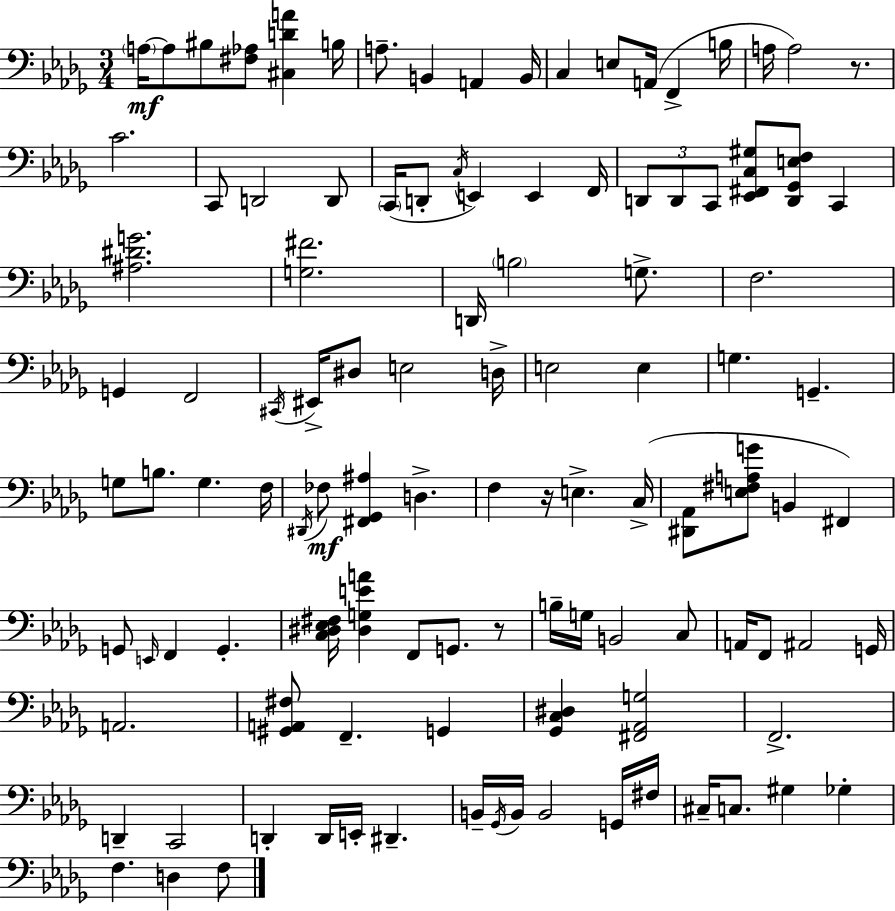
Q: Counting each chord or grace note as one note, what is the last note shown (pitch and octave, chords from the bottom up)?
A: F3